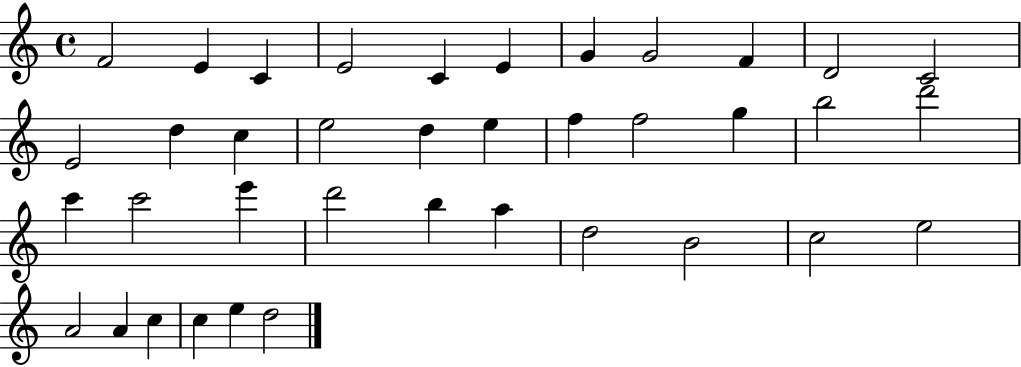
F4/h E4/q C4/q E4/h C4/q E4/q G4/q G4/h F4/q D4/h C4/h E4/h D5/q C5/q E5/h D5/q E5/q F5/q F5/h G5/q B5/h D6/h C6/q C6/h E6/q D6/h B5/q A5/q D5/h B4/h C5/h E5/h A4/h A4/q C5/q C5/q E5/q D5/h